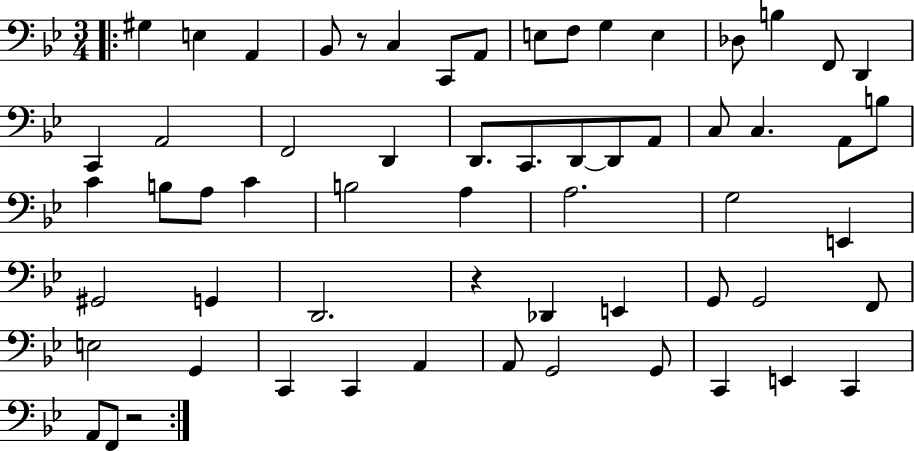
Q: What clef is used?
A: bass